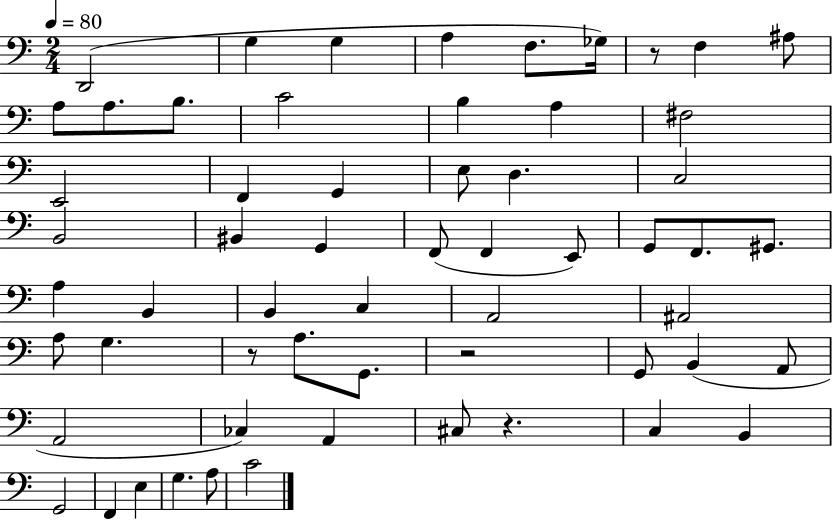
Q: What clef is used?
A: bass